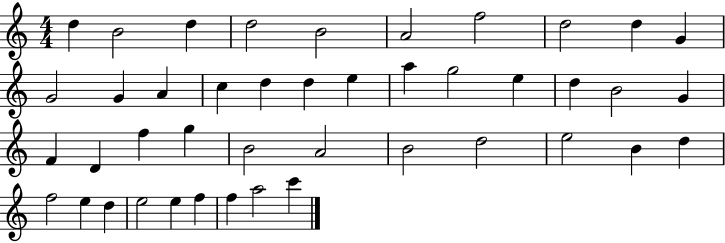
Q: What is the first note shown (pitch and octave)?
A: D5